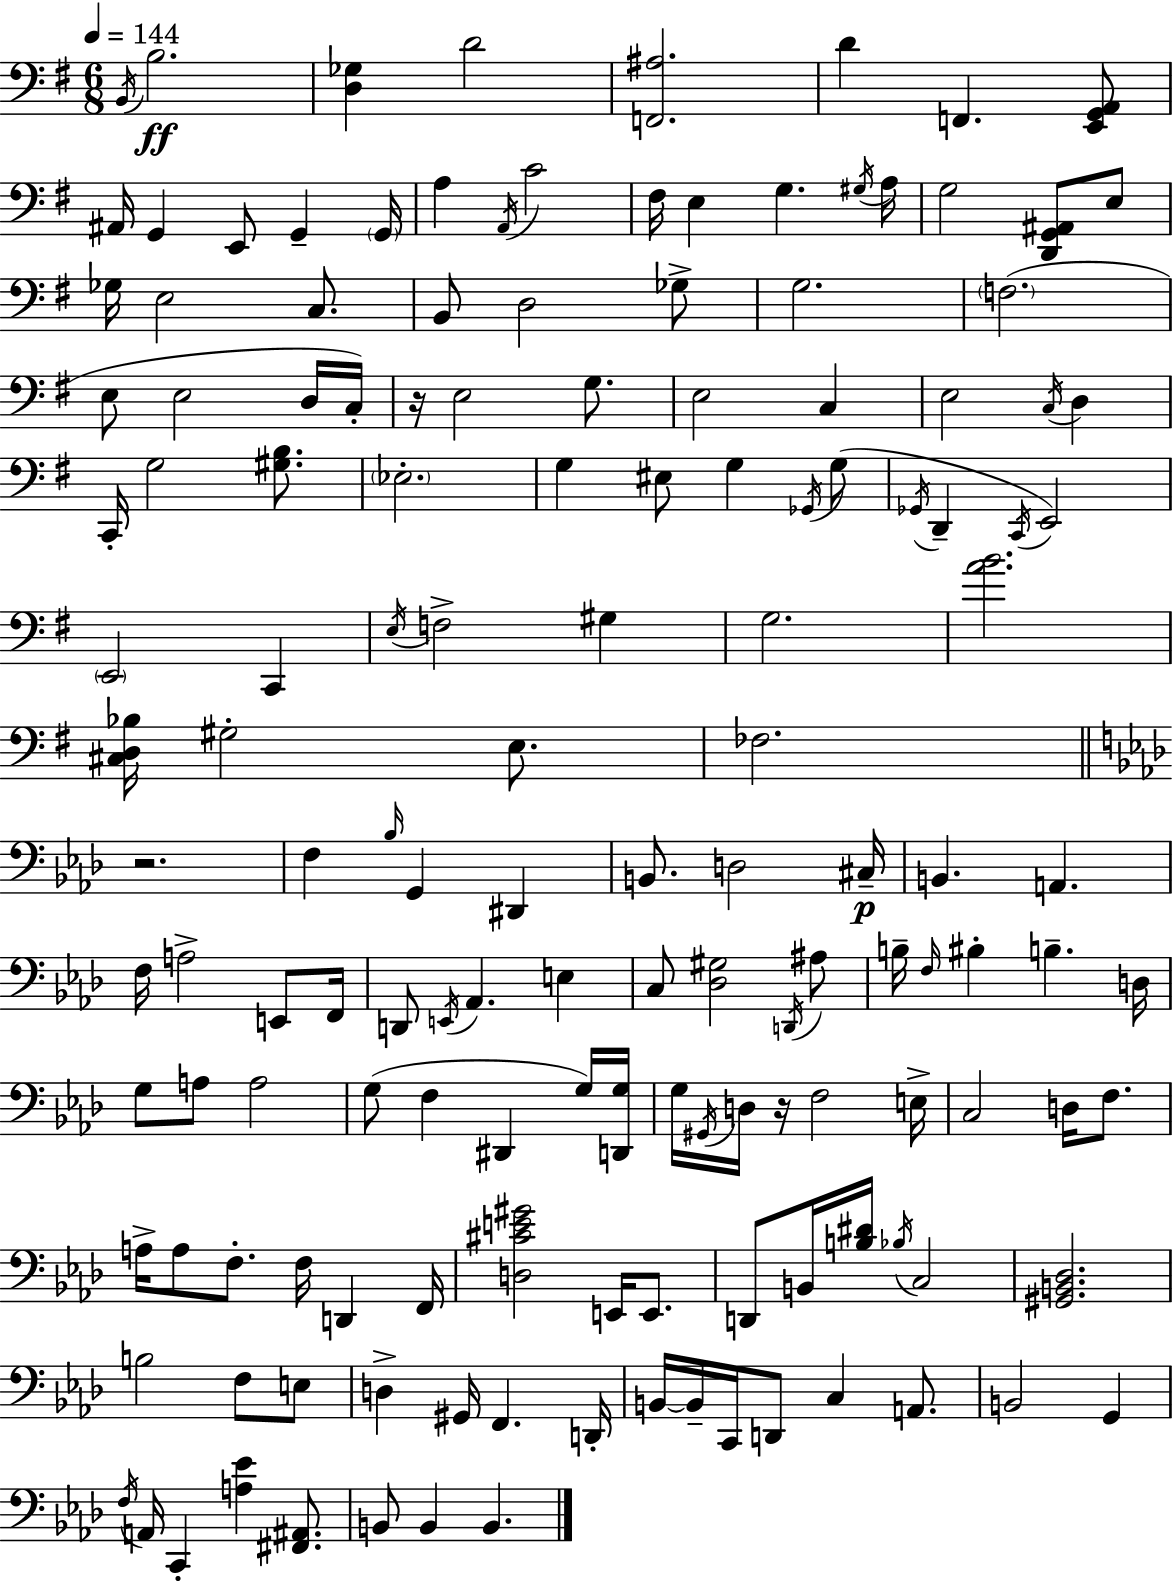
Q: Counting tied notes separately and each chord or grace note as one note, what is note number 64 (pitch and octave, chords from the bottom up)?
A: [C#3,D3,Bb3]